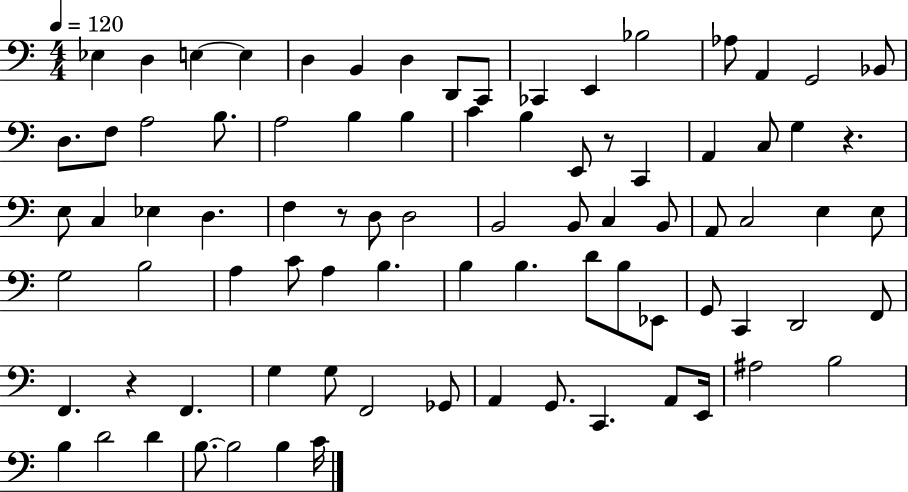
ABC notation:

X:1
T:
M:4/4
L:1/8
Q:1/4=120
K:C clef=bass
_E,2 D,2 =E,2- =E,2 | D,2 B,,2 D,2 D,, C,, | _C,,2 E,,2 _B,4 | _A, =A,,2 G,,4 _B,, |
D,3/2 F, A,4 B,3/2 | A,4 B,2 B,2 | C2 B,2 E,, z C,,2 | A,,2 C, G,2 z3 |
E, C,2 _E,2 D,3 | F,2 z D, D,4 | B,,4 B,, C,2 B,, | A,, C,4 E,2 E, |
G,4 B,4 | A,2 C A,2 B,3 | B,2 B,3 D B, _E,, | G,, C,,2 D,,4 F,, |
F,,3 z2 F,,3 | G,2 G, F,,4 _G,, | A,,2 G,,3/2 C,,3 A,, E,,/2 | ^A,4 B,4 |
B,2 D4 D2 | B,3/2- B,4 B,2 C/2 |]